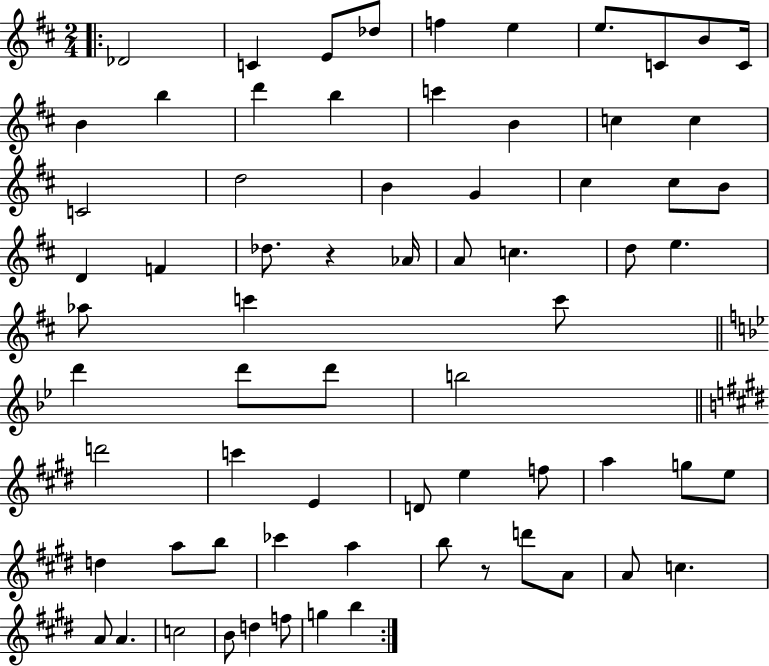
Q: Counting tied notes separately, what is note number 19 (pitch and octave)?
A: C4